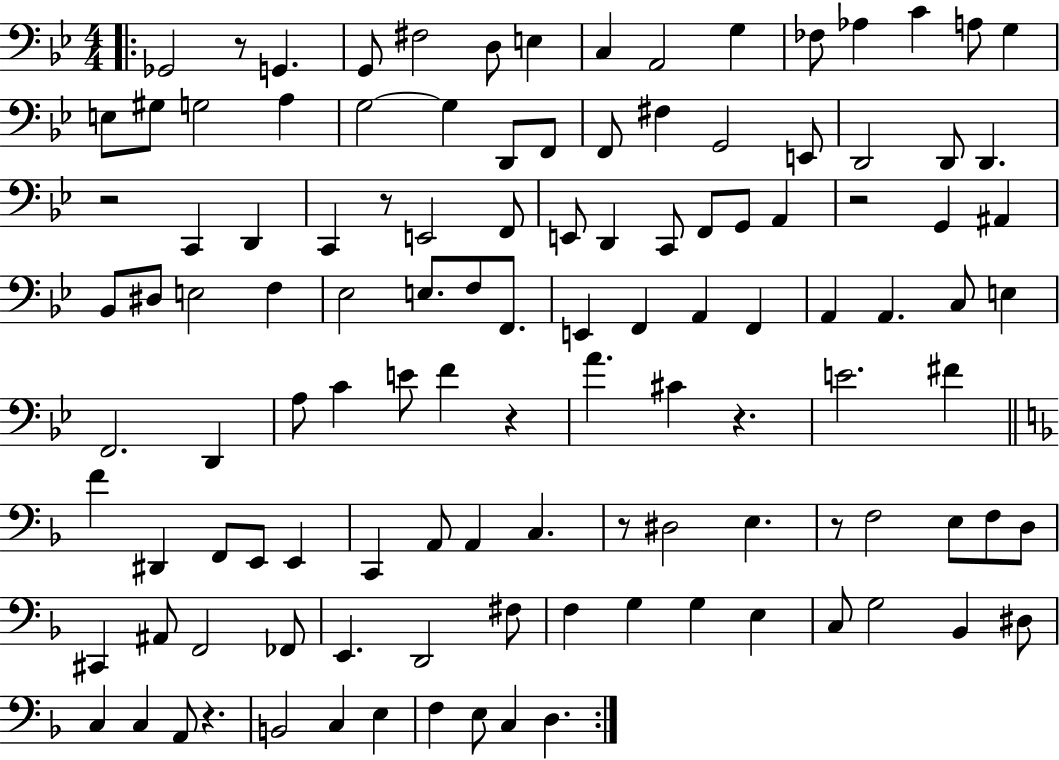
X:1
T:
M:4/4
L:1/8
K:Bb clef=bass
|: _G,,4 z =G,,3 | G,, ^F,4 D, =E,2 | C,2 A,,4 G,2 | _F, _A,2 C2 =A, G,2 |
=E, ^G, =G,4 A,2 | G,4- G,2 D,, F,, | F,, ^F,2 G,,4 =E,, | D,,4 D,, D,,3 |
z4 C,,2 D,,2 | C,,2 z =E,,4 F,, | =E,, D,,2 C,, F,, G,, A,,2 | z4 G,,2 ^A,,2 |
B,, ^D, =E,4 F,2 | E,4 =E,3/2 F, F,,3/2 | =E,,2 F,,2 A,,2 F,,2 | A,,2 A,,3 C, =E,2 |
F,,6 D,,2 | A, C2 =E F2 z2 | A3 ^C2 z3 | =E6 ^F2 ||
K:F clef=bass
F2 ^D,,2 F,, E,, E,,2 | C,,2 A,, A,,2 C,3 | z ^D,4 E,3 | z F,4 E, F, D, |
^C,,2 ^A,, F,,4 _F,, | E,,3 D,,4 ^F, | F,2 G,2 G,2 E,2 | C, G,4 B,,2 ^D, |
C,2 C,2 A,, z3 | =B,,4 C,2 E,2 | F,2 E, C,2 D,3 :|